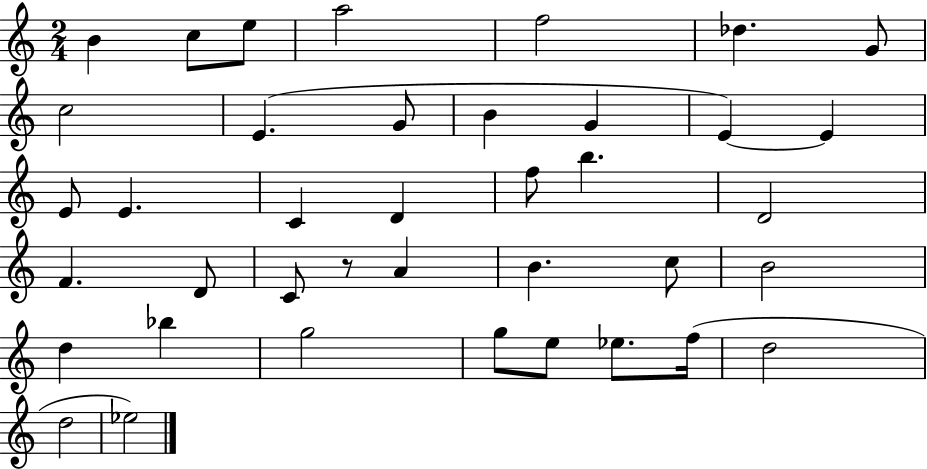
X:1
T:
M:2/4
L:1/8
K:C
B2 c e | a4 | f4 | _d3 G |
c4 | (E3 G | B2 G2 | E2-) E2 |
E E3 | C2 D2 | f b3 | D4 |
F3 D | C z A2 | B3 c | B4 |
d2 _b2 | g4 | g e _e3/2 (f/2 | d4 |
d4 | _e4) |]